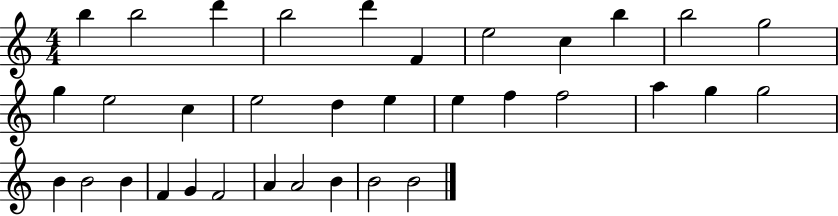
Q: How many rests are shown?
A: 0